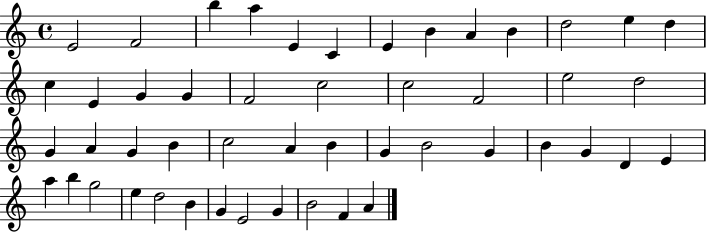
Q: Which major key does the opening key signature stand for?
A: C major